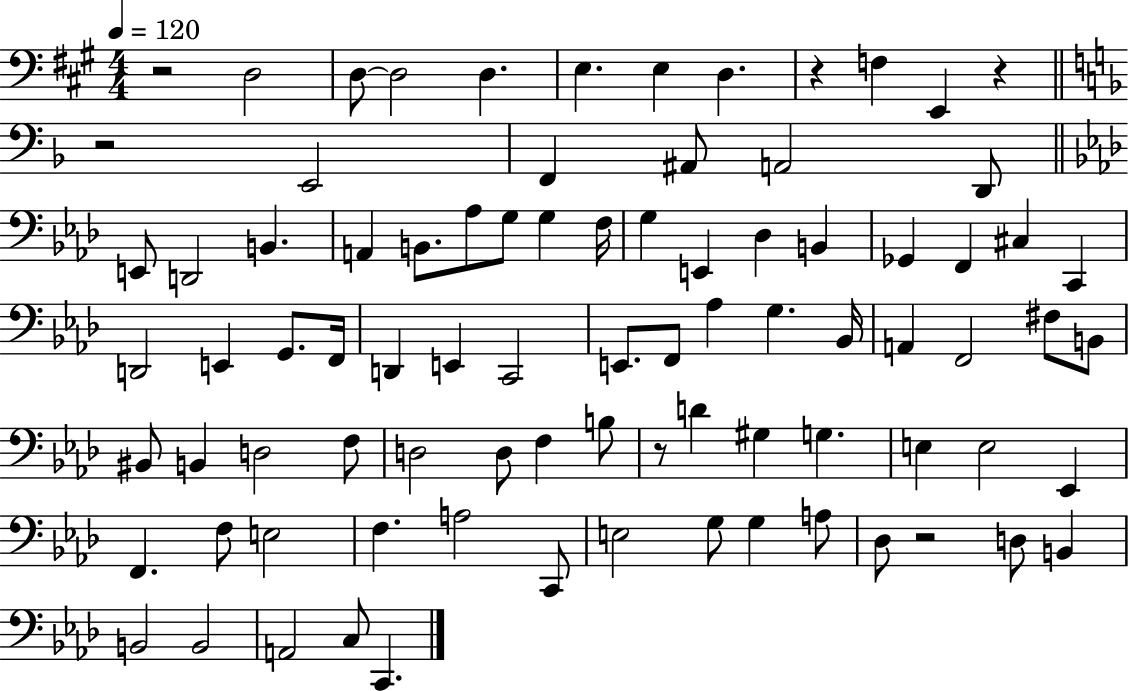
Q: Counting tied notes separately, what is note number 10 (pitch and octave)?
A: E2